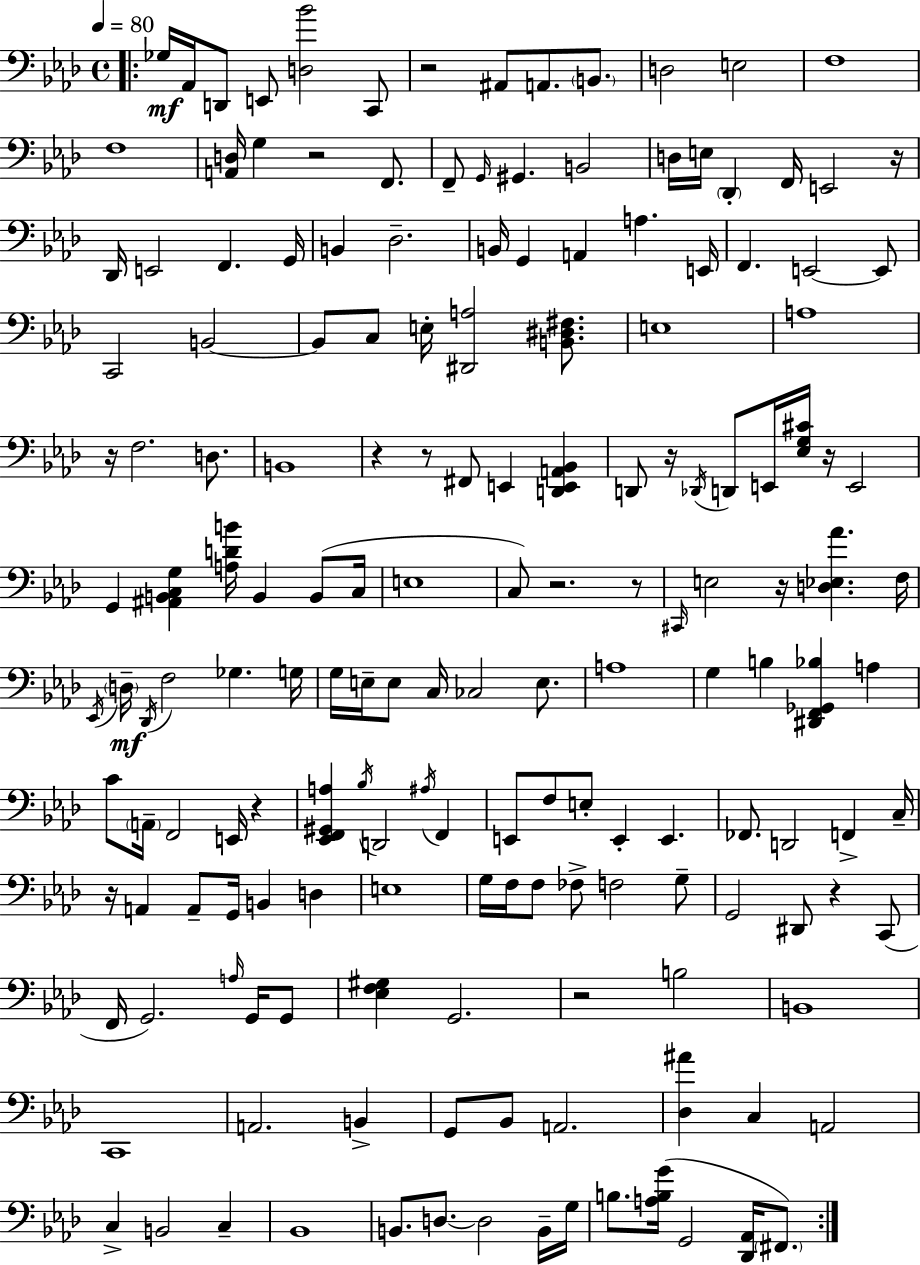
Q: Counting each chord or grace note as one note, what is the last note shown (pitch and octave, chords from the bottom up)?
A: F#2